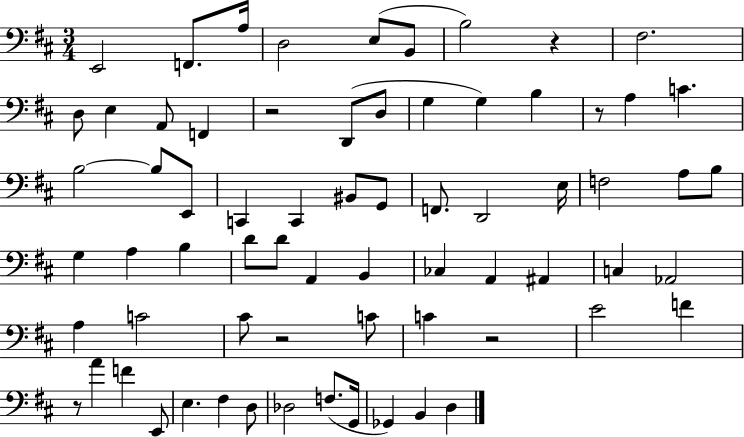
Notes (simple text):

E2/h F2/e. A3/s D3/h E3/e B2/e B3/h R/q F#3/h. D3/e E3/q A2/e F2/q R/h D2/e D3/e G3/q G3/q B3/q R/e A3/q C4/q. B3/h B3/e E2/e C2/q C2/q B#2/e G2/e F2/e. D2/h E3/s F3/h A3/e B3/e G3/q A3/q B3/q D4/e D4/e A2/q B2/q Cb3/q A2/q A#2/q C3/q Ab2/h A3/q C4/h C#4/e R/h C4/e C4/q R/h E4/h F4/q R/e A4/q F4/q E2/e E3/q. F#3/q D3/e Db3/h F3/e. G2/s Gb2/q B2/q D3/q